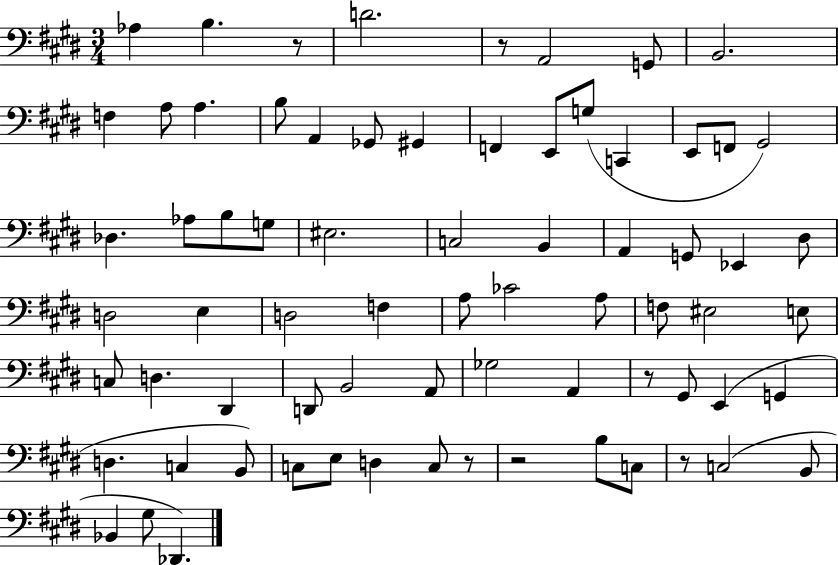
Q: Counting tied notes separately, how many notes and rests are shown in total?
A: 72